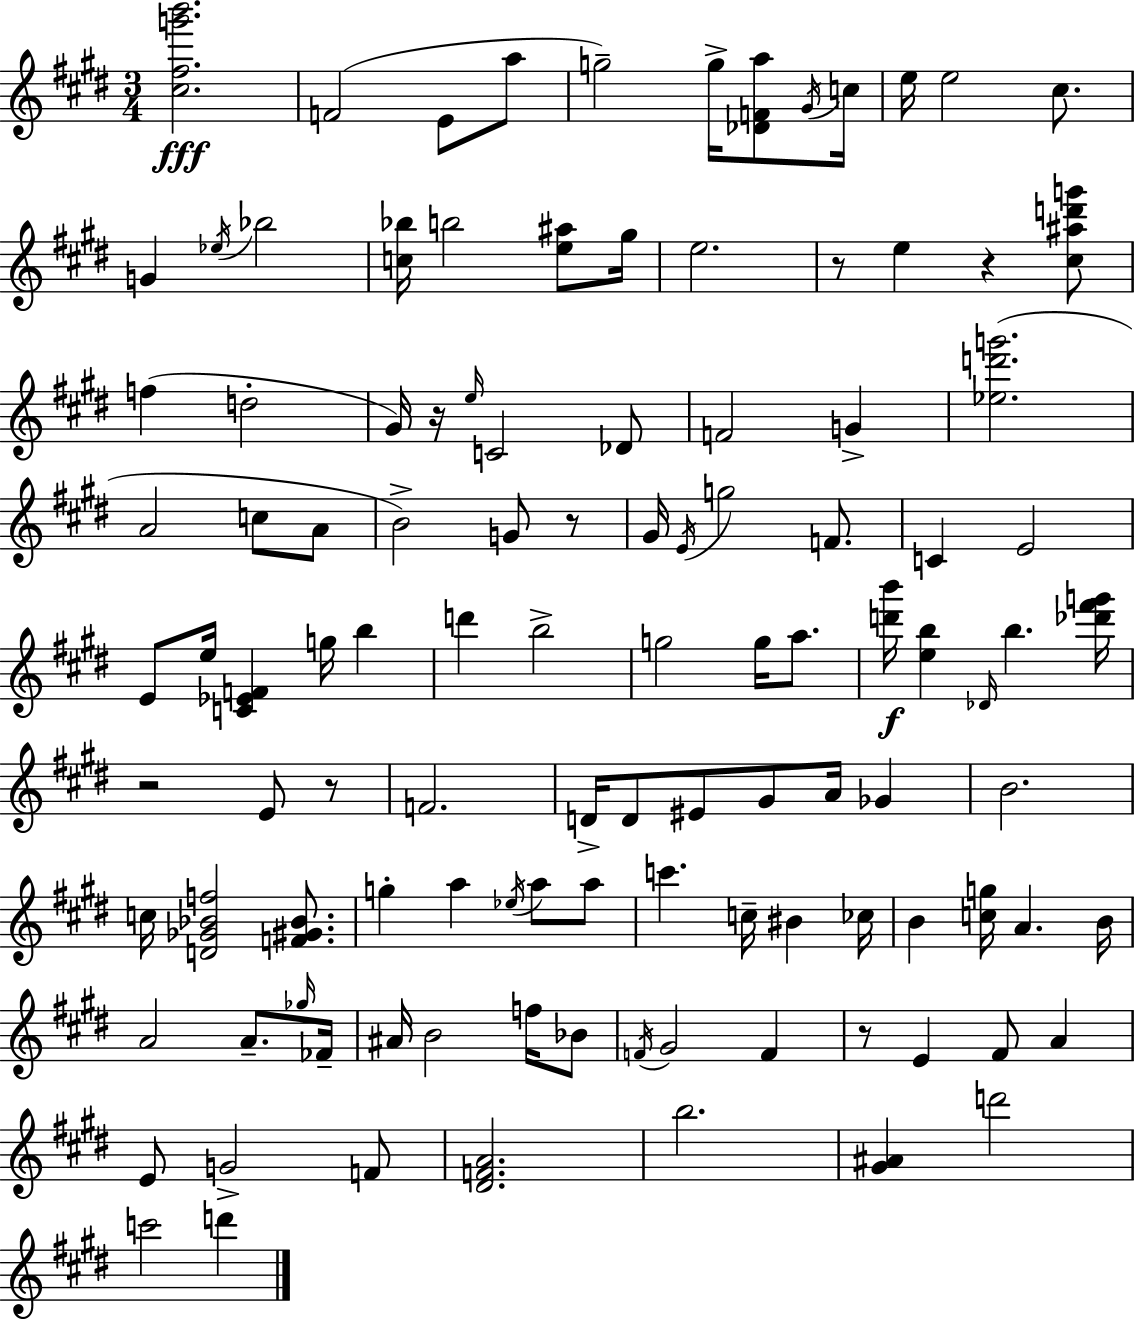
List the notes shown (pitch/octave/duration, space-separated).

[C#5,F#5,G6,B6]/h. F4/h E4/e A5/e G5/h G5/s [Db4,F4,A5]/e {G#4/s} C5/s E5/s E5/h C#5/e. G4/q {Eb5/s} Bb5/h [C5,Bb5]/s B5/h [E5,A#5]/e G#5/s E5/h. R/e E5/q R/q [C#5,A#5,D6,G6]/e F5/q D5/h G#4/s R/s {E5/s} C4/h Db4/e F4/h G4/q [Eb5,D6,G6]/h. A4/h C5/e A4/e B4/h G4/e R/e G#4/s {E4/s} G5/h F4/e. C4/q E4/h E4/e E5/s [C4,Eb4,F4]/q G5/s B5/q D6/q B5/h G5/h G5/s A5/e. [D6,B6]/s [E5,B5]/q {Db4/s} B5/q. [Db6,F#6,G6]/s R/h E4/e R/e F4/h. D4/s D4/e E#4/e G#4/e A4/s Gb4/q B4/h. C5/s [D4,Gb4,Bb4,F5]/h [F4,G#4,Bb4]/e. G5/q A5/q {Eb5/s} A5/e A5/e C6/q. C5/s B#4/q Cb5/s B4/q [C5,G5]/s A4/q. B4/s A4/h A4/e. {Gb5/s} Fb4/s A#4/s B4/h F5/s Bb4/e {F4/s} G#4/h F4/q R/e E4/q F#4/e A4/q E4/e G4/h F4/e [D#4,F4,A4]/h. B5/h. [G#4,A#4]/q D6/h C6/h D6/q